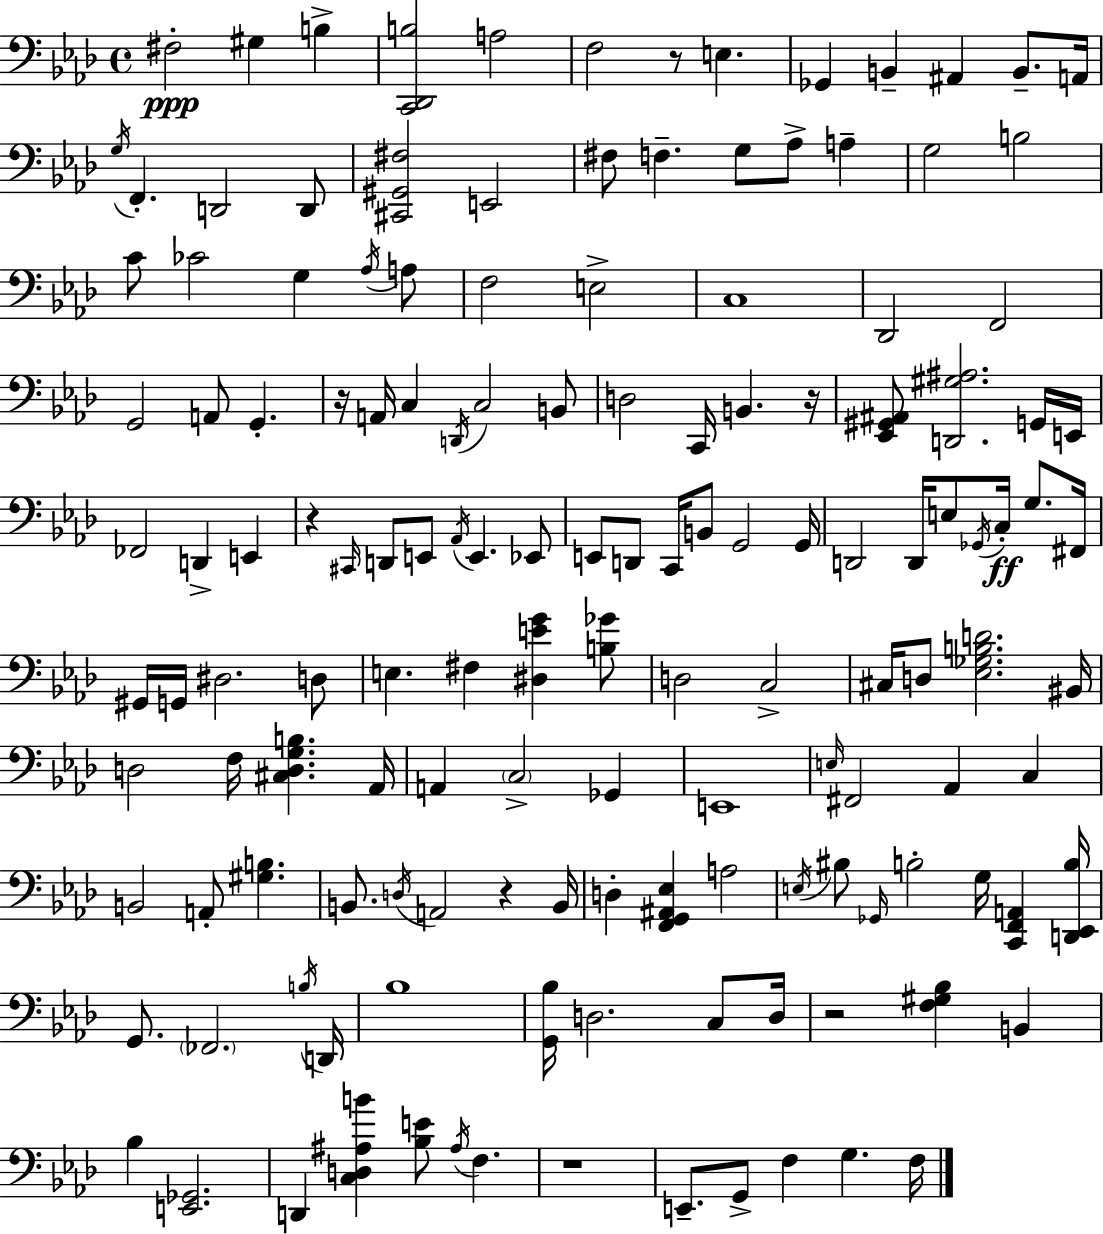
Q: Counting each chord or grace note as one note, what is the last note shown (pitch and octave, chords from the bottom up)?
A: F3